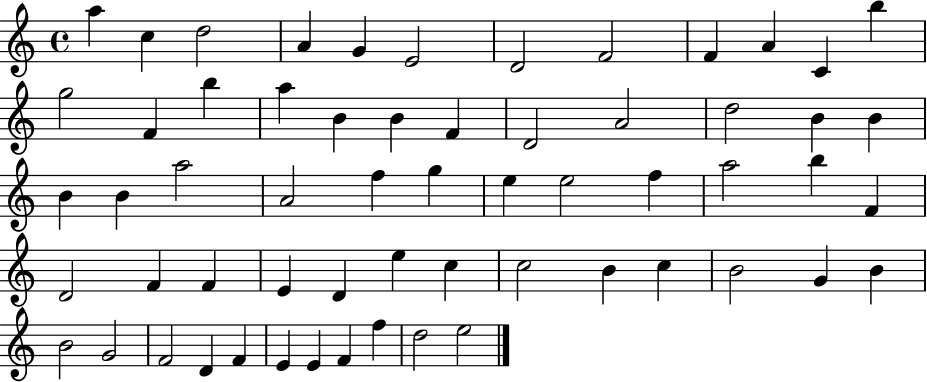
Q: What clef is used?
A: treble